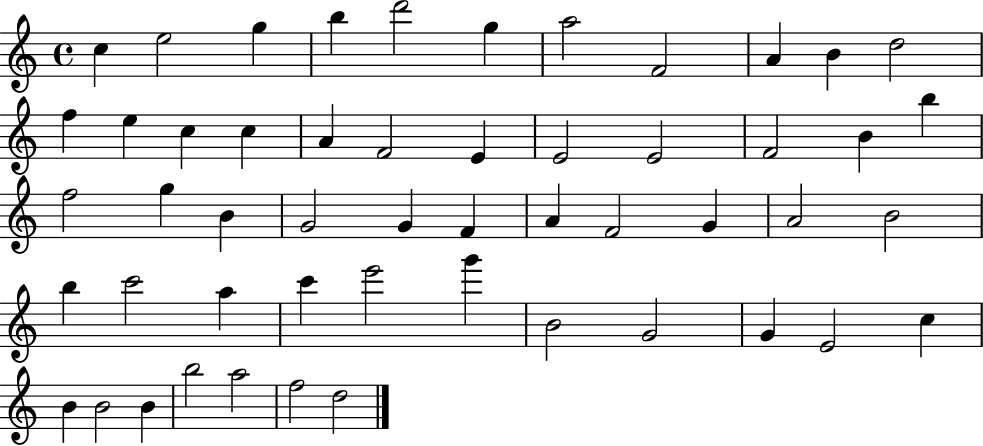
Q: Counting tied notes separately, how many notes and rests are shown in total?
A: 52